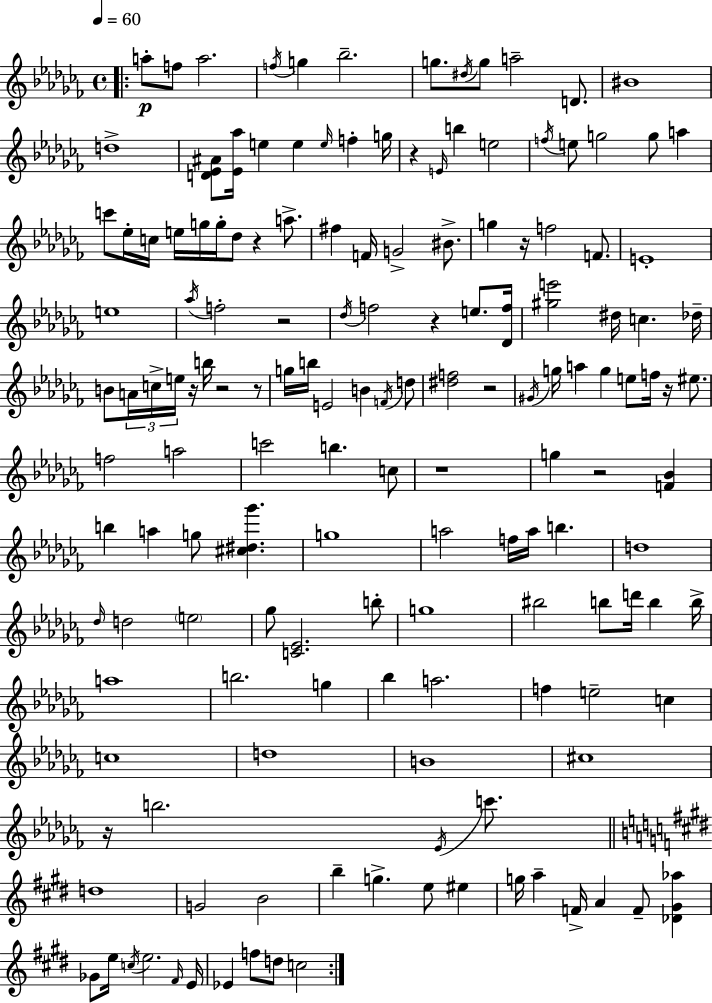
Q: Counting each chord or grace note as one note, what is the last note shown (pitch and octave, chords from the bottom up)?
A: C5